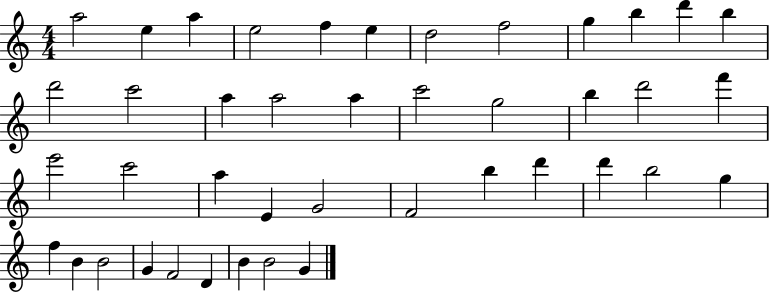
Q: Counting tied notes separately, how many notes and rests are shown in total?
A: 42